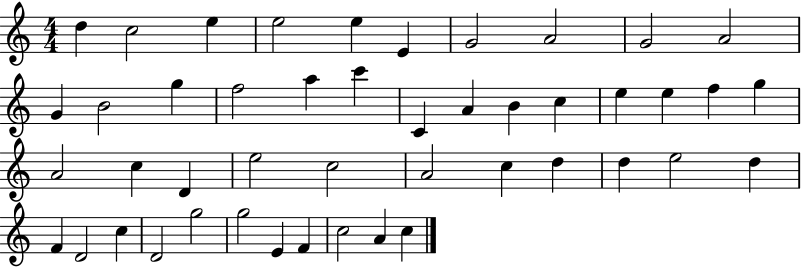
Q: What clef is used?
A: treble